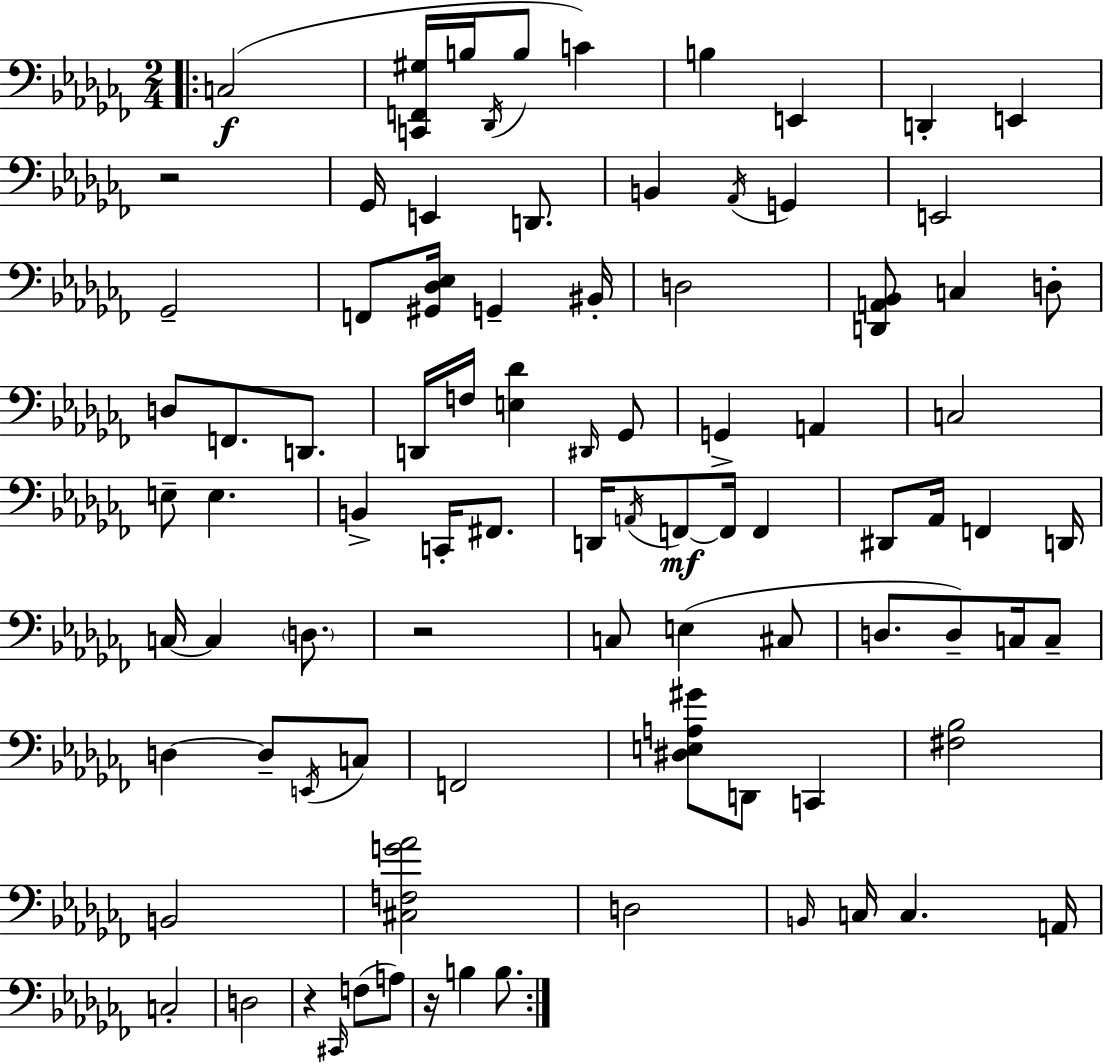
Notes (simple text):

C3/h [C2,F2,G#3]/s B3/s {Db2/s} B3/e C4/q B3/q E2/q D2/q E2/q R/h Gb2/s E2/q D2/e. B2/q {Ab2/s} G2/q E2/h Gb2/h F2/e [G#2,Db3,Eb3]/s G2/q B#2/s D3/h [D2,A2,Bb2]/e C3/q D3/e D3/e F2/e. D2/e. D2/s F3/s [E3,Db4]/q {D#2/s} Gb2/e G2/q A2/q C3/h E3/e E3/q. B2/q C2/s F#2/e. D2/s {A2/s} F2/e F2/s F2/q D#2/e Ab2/s F2/q D2/s C3/s C3/q D3/e. R/h C3/e E3/q C#3/e D3/e. D3/e C3/s C3/e D3/q D3/e {E2/s} C3/e F2/h [D#3,E3,A3,G#4]/e D2/e C2/q [F#3,Bb3]/h B2/h [C#3,F3,G4,Ab4]/h D3/h {B2/s} C3/s C3/q. A2/s C3/h D3/h R/q {C#2/s} F3/e A3/e R/s B3/q B3/e.